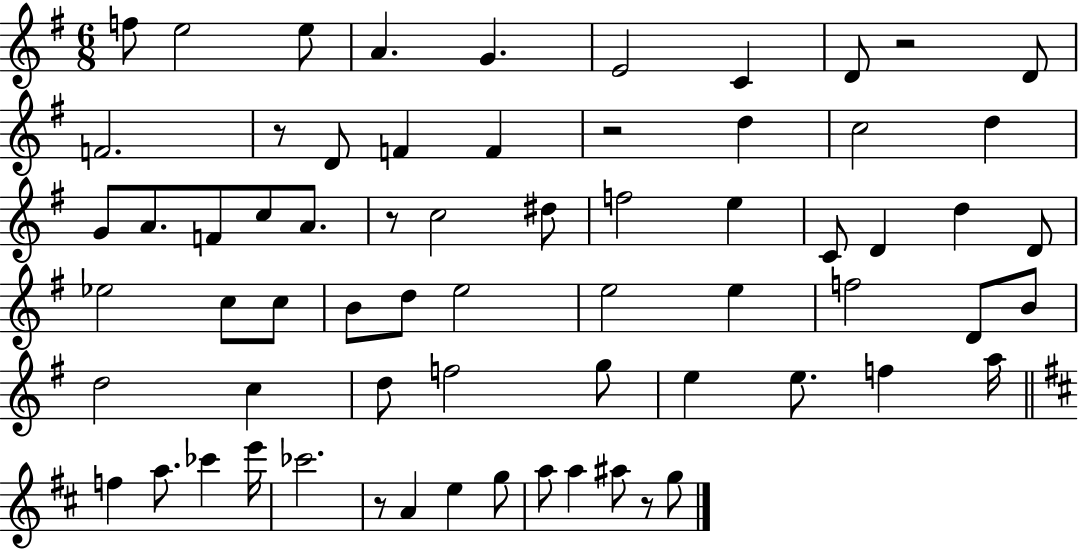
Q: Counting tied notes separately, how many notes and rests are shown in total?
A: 67